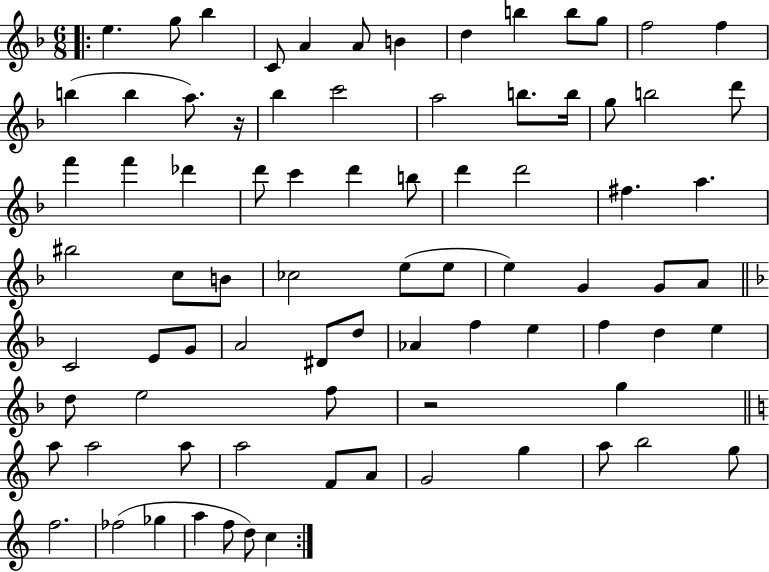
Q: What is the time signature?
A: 6/8